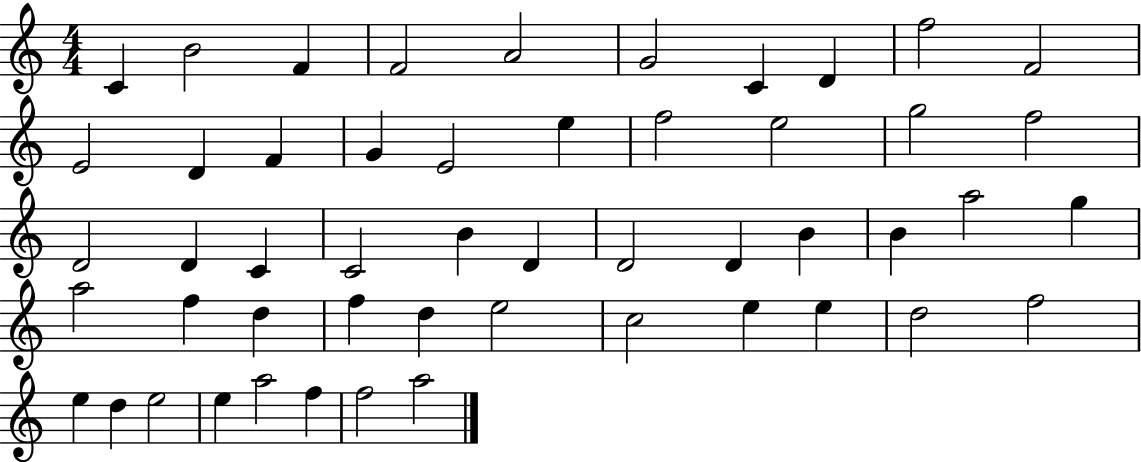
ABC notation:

X:1
T:
M:4/4
L:1/8
K:C
C2 B4 F2 | F4 A4 | G4 C2 D2 | f4 F4 |
E4 D2 F2 | G2 E4 e2 | f4 e4 | g4 f4 |
D4 D2 C2 | C4 B2 D2 | D4 D2 B2 | B2 a4 g2 |
a4 f2 d2 | f2 d2 e4 | c4 e2 e2 | d4 f4 |
e2 d2 e4 | e2 a4 f2 | f4 a4 |]